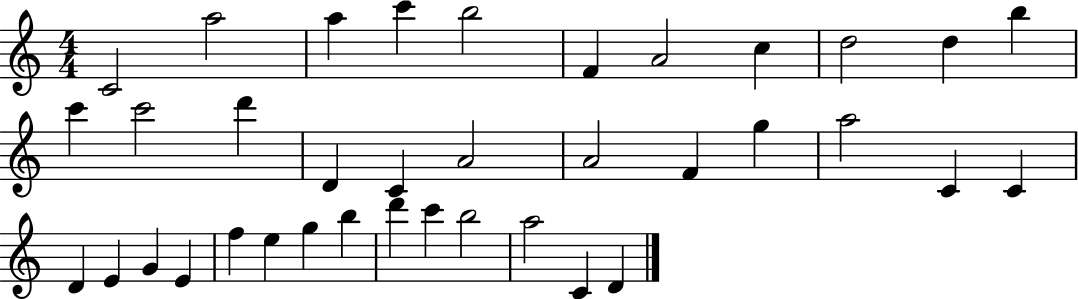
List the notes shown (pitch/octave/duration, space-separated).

C4/h A5/h A5/q C6/q B5/h F4/q A4/h C5/q D5/h D5/q B5/q C6/q C6/h D6/q D4/q C4/q A4/h A4/h F4/q G5/q A5/h C4/q C4/q D4/q E4/q G4/q E4/q F5/q E5/q G5/q B5/q D6/q C6/q B5/h A5/h C4/q D4/q